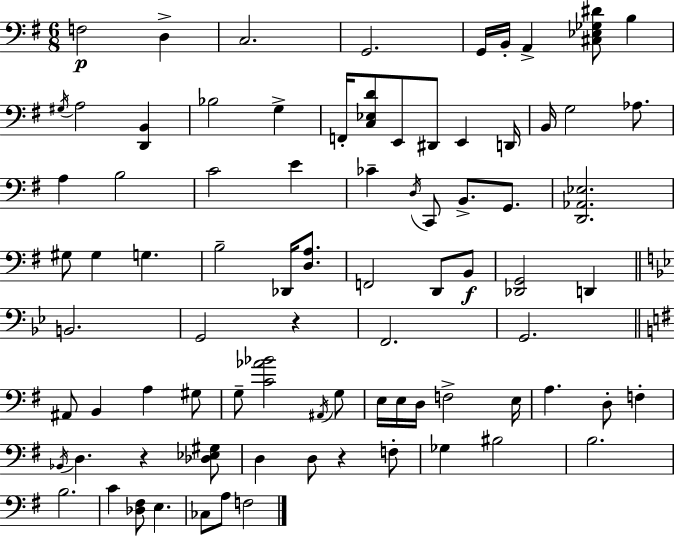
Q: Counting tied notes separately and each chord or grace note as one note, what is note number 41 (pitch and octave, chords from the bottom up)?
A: D2